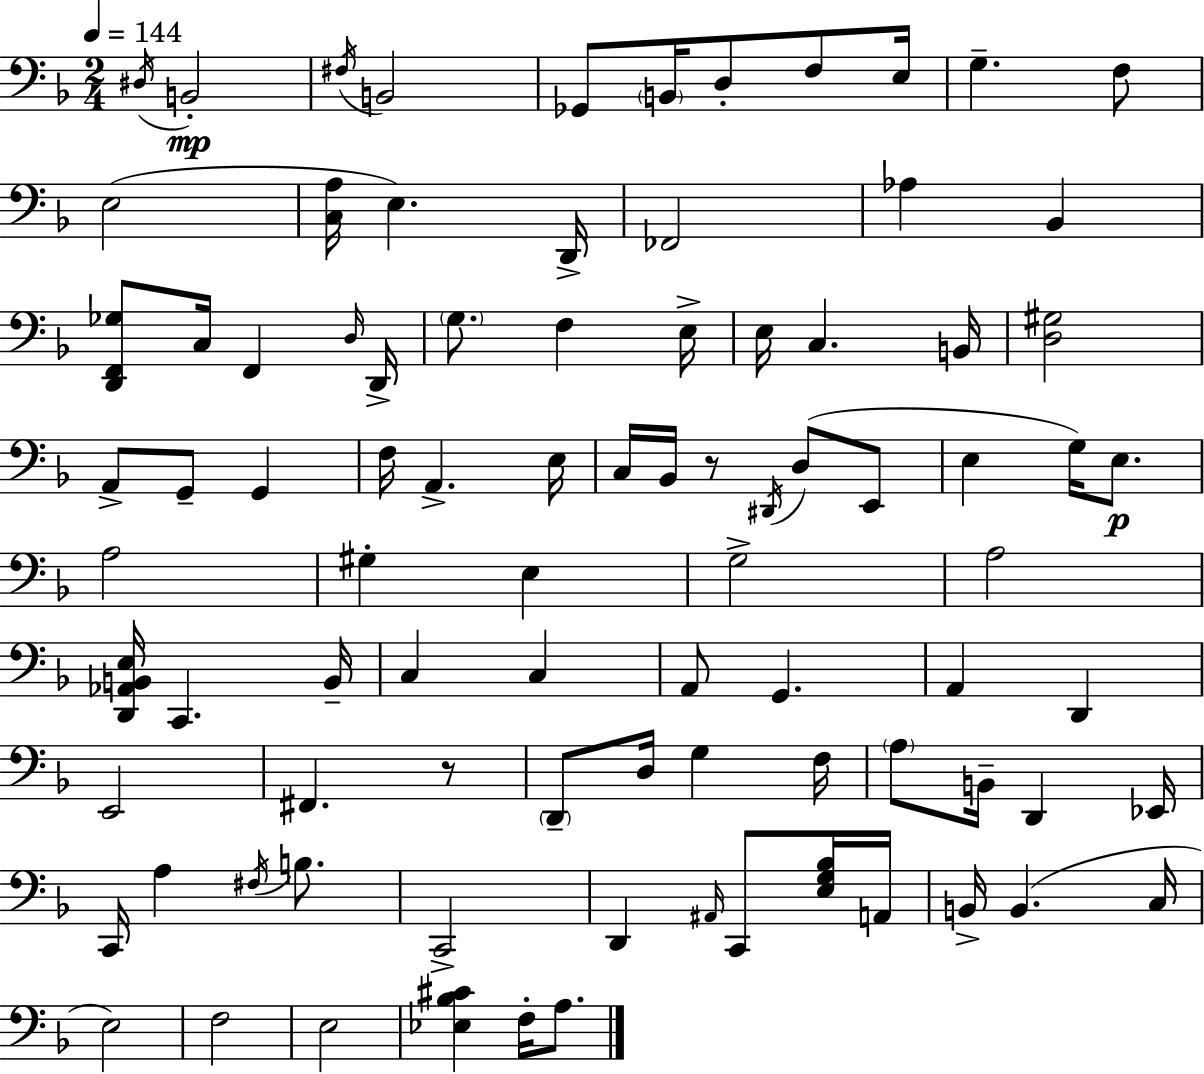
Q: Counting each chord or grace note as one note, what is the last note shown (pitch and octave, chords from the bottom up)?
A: A3